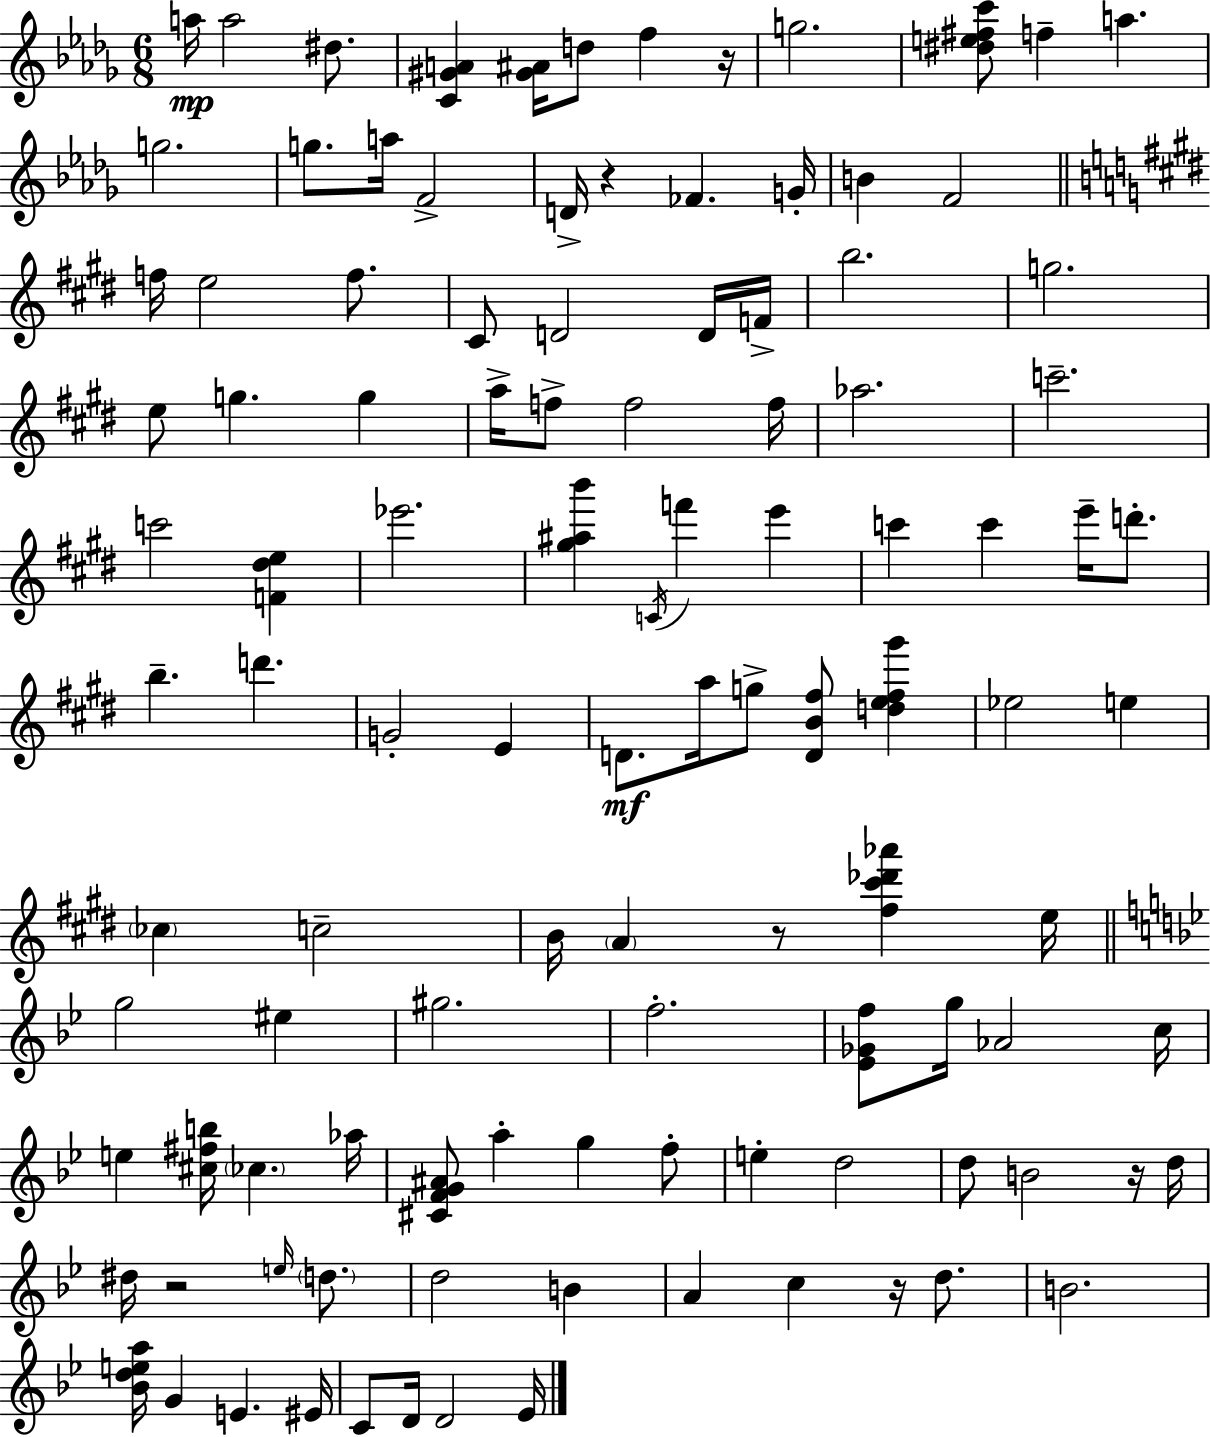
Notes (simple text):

A5/s A5/h D#5/e. [C4,G#4,A4]/q [G#4,A#4]/s D5/e F5/q R/s G5/h. [D#5,E5,F#5,C6]/e F5/q A5/q. G5/h. G5/e. A5/s F4/h D4/s R/q Fb4/q. G4/s B4/q F4/h F5/s E5/h F5/e. C#4/e D4/h D4/s F4/s B5/h. G5/h. E5/e G5/q. G5/q A5/s F5/e F5/h F5/s Ab5/h. C6/h. C6/h [F4,D#5,E5]/q Eb6/h. [G#5,A#5,B6]/q {C4/s} F6/q E6/q C6/q C6/q E6/s D6/e. B5/q. D6/q. G4/h E4/q D4/e. A5/s G5/e [D4,B4,F#5]/e [D5,E5,F#5,G#6]/q Eb5/h E5/q Cb5/q C5/h B4/s A4/q R/e [F#5,C#6,Db6,Ab6]/q E5/s G5/h E#5/q G#5/h. F5/h. [Eb4,Gb4,F5]/e G5/s Ab4/h C5/s E5/q [C#5,F#5,B5]/s Cb5/q. Ab5/s [C#4,F4,G4,A#4]/e A5/q G5/q F5/e E5/q D5/h D5/e B4/h R/s D5/s D#5/s R/h {E5/s} D5/e. D5/h B4/q A4/q C5/q R/s D5/e. B4/h. [Bb4,D5,E5,A5]/s G4/q E4/q. E#4/s C4/e D4/s D4/h Eb4/s